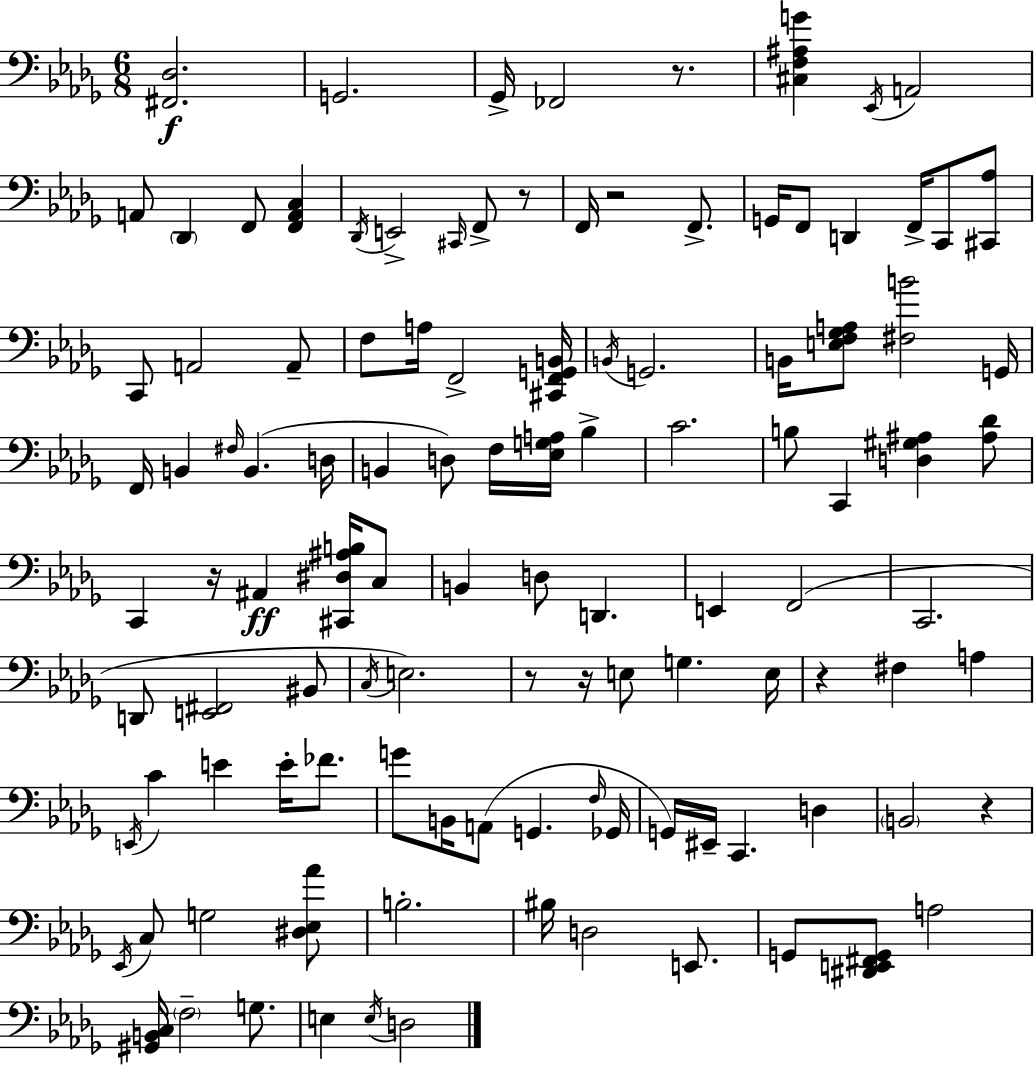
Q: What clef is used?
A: bass